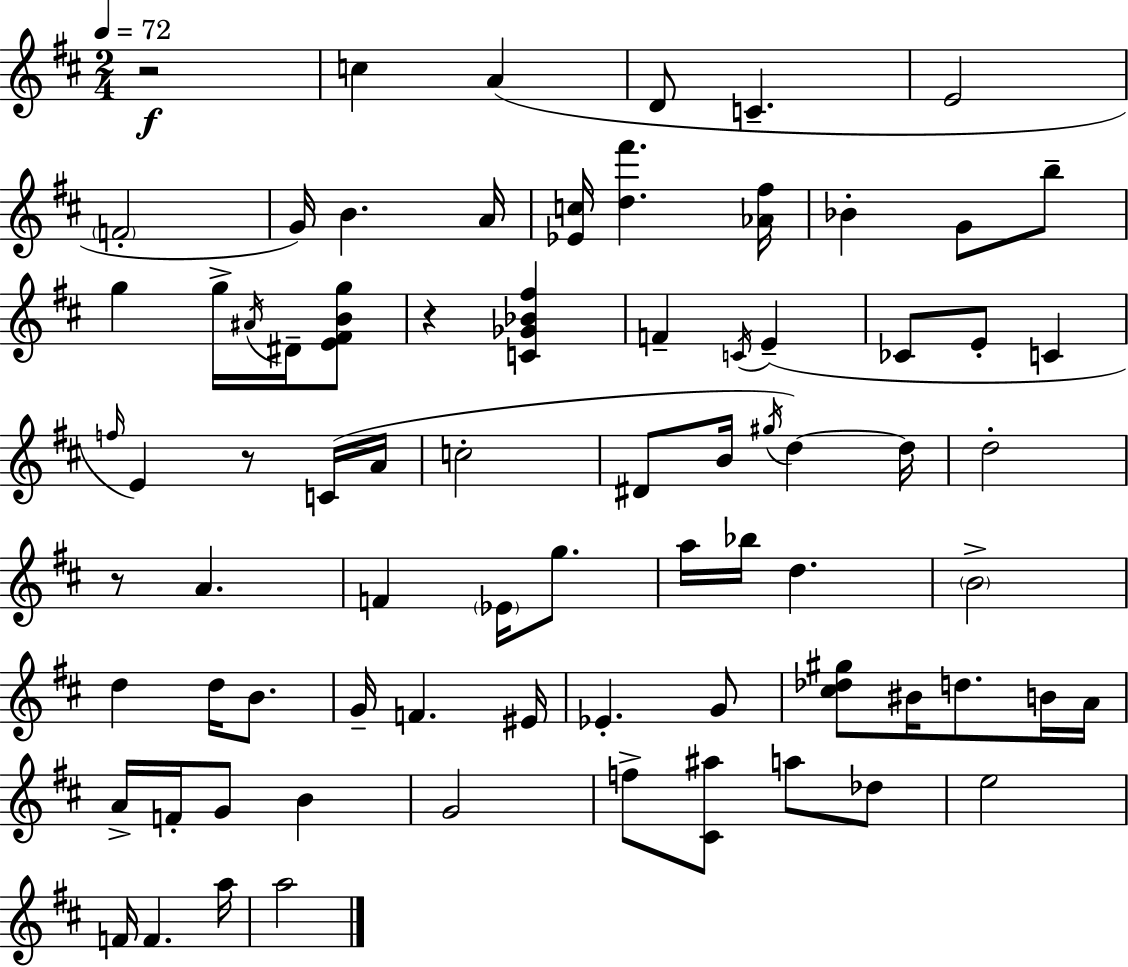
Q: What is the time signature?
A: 2/4